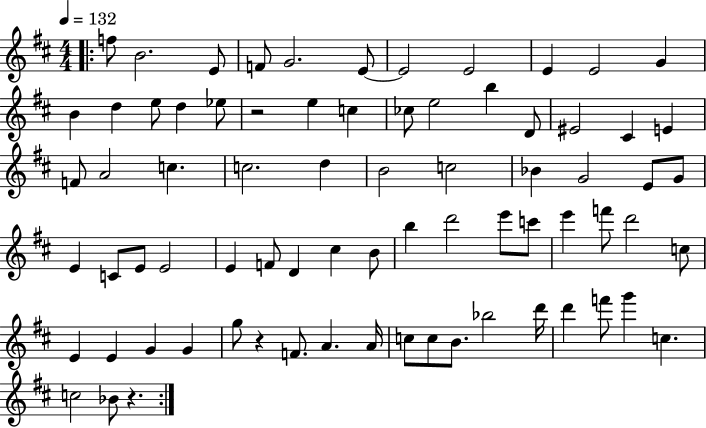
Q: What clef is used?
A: treble